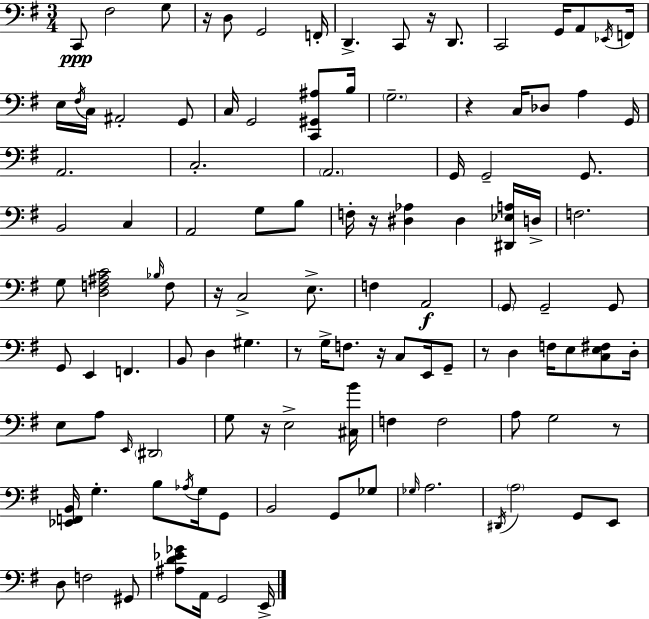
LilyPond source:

{
  \clef bass
  \numericTimeSignature
  \time 3/4
  \key g \major
  c,8\ppp fis2 g8 | r16 d8 g,2 f,16-. | d,4.-> c,8 r16 d,8. | c,2 g,16 a,8 \acciaccatura { ees,16 } f,16 | \break e16 \acciaccatura { fis16 } c16 ais,2-. g,8 | c16 g,2 <c, gis, ais>8 b16 | \parenthesize g2.-- | r4 c16 des8 a4 g,16 | \break a,2. | c2.-. | \parenthesize a,2. | g,16 g,2-- g,8. | \break b,2 c4 | a,2 g8 b8 | f16-. r16 <dis aes>4 dis4 <dis, ees a>16 d16-> | f2. | \break g8 <d f ais c'>2 \grace { bes16 } f8 | r16 c2-> e8.-> | f4 a,2\f | \parenthesize g,8 g,2-- g,8 | \break g,8 e,4 f,4. | b,8 d4 gis4. | r8 g16-> f8. r16 c8 e,16 g,8-- | r8 d4 f16 e8 <c e fis>8 d16-. | \break e8 a8 \grace { e,16 } \parenthesize dis,2 | g8 r16 e2-> <cis b'>16 | f4 f2 | a8 g2 r8 | \break <ees, f, b,>16 g4.-. b8 \acciaccatura { aes16 } g16 g,8 | b,2 g,8 ges8 | \grace { ges16 } a2. | \acciaccatura { dis,16 } \parenthesize a2 g,8 e,8 | \break d8 f2 gis,8 | <ais d' ees' ges'>8 a,16 g,2 e,16-> | \bar "|."
}